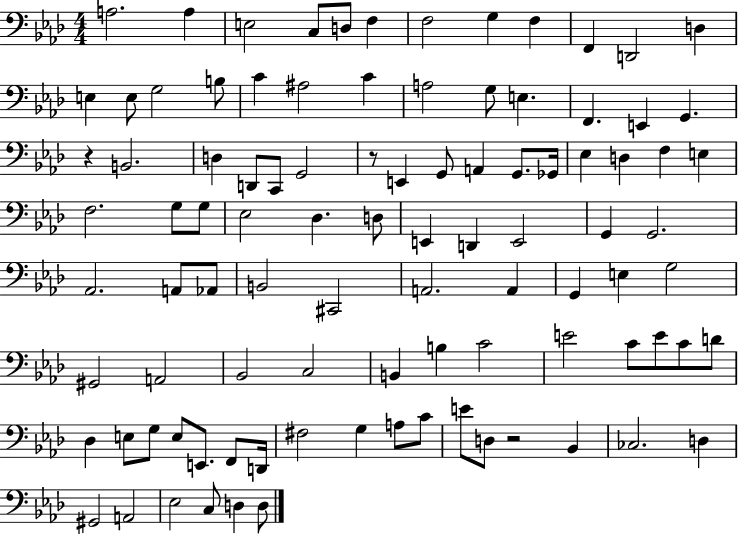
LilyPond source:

{
  \clef bass
  \numericTimeSignature
  \time 4/4
  \key aes \major
  a2. a4 | e2 c8 d8 f4 | f2 g4 f4 | f,4 d,2 d4 | \break e4 e8 g2 b8 | c'4 ais2 c'4 | a2 g8 e4. | f,4. e,4 g,4. | \break r4 b,2. | d4 d,8 c,8 g,2 | r8 e,4 g,8 a,4 g,8. ges,16 | ees4 d4 f4 e4 | \break f2. g8 g8 | ees2 des4. d8 | e,4 d,4 e,2 | g,4 g,2. | \break aes,2. a,8 aes,8 | b,2 cis,2 | a,2. a,4 | g,4 e4 g2 | \break gis,2 a,2 | bes,2 c2 | b,4 b4 c'2 | e'2 c'8 e'8 c'8 d'8 | \break des4 e8 g8 e8 e,8. f,8 d,16 | fis2 g4 a8 c'8 | e'8 d8 r2 bes,4 | ces2. d4 | \break gis,2 a,2 | ees2 c8 d4 d8 | \bar "|."
}